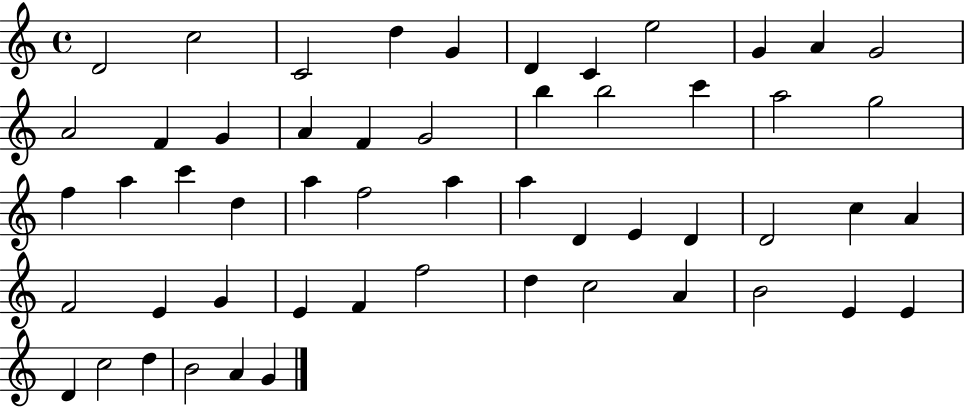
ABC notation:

X:1
T:
M:C
L:1/8
K:C
D4 c4 | C4 d2 G2 | D2 C2 e4 | G2 A2 G4 |
A4 F2 G2 | A2 F2 G4 | b2 b4 c'2 | a4 g4 |
f2 a2 c'2 d2 | a2 f4 a2 | a2 D2 E2 D2 | D4 c2 A2 |
F4 E2 G2 | E2 F2 f4 | d2 c4 A2 | B4 E2 E2 |
D2 c4 d2 | B4 A2 G2 |]